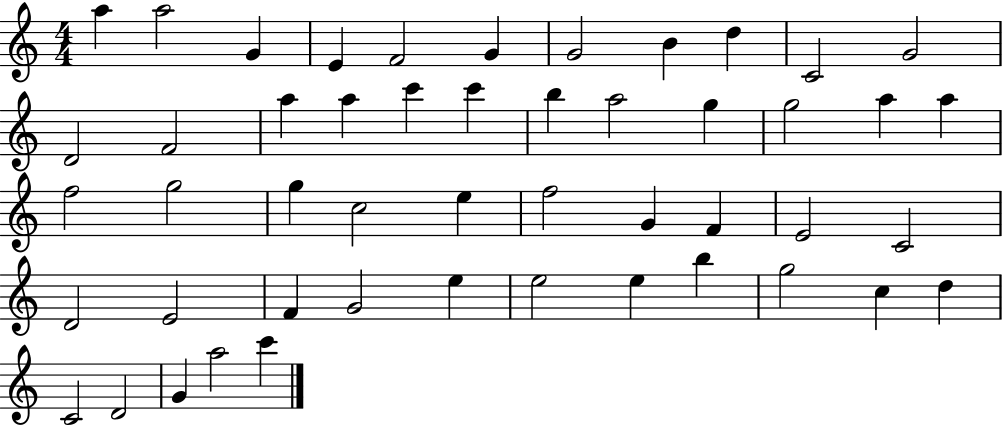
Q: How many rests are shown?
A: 0